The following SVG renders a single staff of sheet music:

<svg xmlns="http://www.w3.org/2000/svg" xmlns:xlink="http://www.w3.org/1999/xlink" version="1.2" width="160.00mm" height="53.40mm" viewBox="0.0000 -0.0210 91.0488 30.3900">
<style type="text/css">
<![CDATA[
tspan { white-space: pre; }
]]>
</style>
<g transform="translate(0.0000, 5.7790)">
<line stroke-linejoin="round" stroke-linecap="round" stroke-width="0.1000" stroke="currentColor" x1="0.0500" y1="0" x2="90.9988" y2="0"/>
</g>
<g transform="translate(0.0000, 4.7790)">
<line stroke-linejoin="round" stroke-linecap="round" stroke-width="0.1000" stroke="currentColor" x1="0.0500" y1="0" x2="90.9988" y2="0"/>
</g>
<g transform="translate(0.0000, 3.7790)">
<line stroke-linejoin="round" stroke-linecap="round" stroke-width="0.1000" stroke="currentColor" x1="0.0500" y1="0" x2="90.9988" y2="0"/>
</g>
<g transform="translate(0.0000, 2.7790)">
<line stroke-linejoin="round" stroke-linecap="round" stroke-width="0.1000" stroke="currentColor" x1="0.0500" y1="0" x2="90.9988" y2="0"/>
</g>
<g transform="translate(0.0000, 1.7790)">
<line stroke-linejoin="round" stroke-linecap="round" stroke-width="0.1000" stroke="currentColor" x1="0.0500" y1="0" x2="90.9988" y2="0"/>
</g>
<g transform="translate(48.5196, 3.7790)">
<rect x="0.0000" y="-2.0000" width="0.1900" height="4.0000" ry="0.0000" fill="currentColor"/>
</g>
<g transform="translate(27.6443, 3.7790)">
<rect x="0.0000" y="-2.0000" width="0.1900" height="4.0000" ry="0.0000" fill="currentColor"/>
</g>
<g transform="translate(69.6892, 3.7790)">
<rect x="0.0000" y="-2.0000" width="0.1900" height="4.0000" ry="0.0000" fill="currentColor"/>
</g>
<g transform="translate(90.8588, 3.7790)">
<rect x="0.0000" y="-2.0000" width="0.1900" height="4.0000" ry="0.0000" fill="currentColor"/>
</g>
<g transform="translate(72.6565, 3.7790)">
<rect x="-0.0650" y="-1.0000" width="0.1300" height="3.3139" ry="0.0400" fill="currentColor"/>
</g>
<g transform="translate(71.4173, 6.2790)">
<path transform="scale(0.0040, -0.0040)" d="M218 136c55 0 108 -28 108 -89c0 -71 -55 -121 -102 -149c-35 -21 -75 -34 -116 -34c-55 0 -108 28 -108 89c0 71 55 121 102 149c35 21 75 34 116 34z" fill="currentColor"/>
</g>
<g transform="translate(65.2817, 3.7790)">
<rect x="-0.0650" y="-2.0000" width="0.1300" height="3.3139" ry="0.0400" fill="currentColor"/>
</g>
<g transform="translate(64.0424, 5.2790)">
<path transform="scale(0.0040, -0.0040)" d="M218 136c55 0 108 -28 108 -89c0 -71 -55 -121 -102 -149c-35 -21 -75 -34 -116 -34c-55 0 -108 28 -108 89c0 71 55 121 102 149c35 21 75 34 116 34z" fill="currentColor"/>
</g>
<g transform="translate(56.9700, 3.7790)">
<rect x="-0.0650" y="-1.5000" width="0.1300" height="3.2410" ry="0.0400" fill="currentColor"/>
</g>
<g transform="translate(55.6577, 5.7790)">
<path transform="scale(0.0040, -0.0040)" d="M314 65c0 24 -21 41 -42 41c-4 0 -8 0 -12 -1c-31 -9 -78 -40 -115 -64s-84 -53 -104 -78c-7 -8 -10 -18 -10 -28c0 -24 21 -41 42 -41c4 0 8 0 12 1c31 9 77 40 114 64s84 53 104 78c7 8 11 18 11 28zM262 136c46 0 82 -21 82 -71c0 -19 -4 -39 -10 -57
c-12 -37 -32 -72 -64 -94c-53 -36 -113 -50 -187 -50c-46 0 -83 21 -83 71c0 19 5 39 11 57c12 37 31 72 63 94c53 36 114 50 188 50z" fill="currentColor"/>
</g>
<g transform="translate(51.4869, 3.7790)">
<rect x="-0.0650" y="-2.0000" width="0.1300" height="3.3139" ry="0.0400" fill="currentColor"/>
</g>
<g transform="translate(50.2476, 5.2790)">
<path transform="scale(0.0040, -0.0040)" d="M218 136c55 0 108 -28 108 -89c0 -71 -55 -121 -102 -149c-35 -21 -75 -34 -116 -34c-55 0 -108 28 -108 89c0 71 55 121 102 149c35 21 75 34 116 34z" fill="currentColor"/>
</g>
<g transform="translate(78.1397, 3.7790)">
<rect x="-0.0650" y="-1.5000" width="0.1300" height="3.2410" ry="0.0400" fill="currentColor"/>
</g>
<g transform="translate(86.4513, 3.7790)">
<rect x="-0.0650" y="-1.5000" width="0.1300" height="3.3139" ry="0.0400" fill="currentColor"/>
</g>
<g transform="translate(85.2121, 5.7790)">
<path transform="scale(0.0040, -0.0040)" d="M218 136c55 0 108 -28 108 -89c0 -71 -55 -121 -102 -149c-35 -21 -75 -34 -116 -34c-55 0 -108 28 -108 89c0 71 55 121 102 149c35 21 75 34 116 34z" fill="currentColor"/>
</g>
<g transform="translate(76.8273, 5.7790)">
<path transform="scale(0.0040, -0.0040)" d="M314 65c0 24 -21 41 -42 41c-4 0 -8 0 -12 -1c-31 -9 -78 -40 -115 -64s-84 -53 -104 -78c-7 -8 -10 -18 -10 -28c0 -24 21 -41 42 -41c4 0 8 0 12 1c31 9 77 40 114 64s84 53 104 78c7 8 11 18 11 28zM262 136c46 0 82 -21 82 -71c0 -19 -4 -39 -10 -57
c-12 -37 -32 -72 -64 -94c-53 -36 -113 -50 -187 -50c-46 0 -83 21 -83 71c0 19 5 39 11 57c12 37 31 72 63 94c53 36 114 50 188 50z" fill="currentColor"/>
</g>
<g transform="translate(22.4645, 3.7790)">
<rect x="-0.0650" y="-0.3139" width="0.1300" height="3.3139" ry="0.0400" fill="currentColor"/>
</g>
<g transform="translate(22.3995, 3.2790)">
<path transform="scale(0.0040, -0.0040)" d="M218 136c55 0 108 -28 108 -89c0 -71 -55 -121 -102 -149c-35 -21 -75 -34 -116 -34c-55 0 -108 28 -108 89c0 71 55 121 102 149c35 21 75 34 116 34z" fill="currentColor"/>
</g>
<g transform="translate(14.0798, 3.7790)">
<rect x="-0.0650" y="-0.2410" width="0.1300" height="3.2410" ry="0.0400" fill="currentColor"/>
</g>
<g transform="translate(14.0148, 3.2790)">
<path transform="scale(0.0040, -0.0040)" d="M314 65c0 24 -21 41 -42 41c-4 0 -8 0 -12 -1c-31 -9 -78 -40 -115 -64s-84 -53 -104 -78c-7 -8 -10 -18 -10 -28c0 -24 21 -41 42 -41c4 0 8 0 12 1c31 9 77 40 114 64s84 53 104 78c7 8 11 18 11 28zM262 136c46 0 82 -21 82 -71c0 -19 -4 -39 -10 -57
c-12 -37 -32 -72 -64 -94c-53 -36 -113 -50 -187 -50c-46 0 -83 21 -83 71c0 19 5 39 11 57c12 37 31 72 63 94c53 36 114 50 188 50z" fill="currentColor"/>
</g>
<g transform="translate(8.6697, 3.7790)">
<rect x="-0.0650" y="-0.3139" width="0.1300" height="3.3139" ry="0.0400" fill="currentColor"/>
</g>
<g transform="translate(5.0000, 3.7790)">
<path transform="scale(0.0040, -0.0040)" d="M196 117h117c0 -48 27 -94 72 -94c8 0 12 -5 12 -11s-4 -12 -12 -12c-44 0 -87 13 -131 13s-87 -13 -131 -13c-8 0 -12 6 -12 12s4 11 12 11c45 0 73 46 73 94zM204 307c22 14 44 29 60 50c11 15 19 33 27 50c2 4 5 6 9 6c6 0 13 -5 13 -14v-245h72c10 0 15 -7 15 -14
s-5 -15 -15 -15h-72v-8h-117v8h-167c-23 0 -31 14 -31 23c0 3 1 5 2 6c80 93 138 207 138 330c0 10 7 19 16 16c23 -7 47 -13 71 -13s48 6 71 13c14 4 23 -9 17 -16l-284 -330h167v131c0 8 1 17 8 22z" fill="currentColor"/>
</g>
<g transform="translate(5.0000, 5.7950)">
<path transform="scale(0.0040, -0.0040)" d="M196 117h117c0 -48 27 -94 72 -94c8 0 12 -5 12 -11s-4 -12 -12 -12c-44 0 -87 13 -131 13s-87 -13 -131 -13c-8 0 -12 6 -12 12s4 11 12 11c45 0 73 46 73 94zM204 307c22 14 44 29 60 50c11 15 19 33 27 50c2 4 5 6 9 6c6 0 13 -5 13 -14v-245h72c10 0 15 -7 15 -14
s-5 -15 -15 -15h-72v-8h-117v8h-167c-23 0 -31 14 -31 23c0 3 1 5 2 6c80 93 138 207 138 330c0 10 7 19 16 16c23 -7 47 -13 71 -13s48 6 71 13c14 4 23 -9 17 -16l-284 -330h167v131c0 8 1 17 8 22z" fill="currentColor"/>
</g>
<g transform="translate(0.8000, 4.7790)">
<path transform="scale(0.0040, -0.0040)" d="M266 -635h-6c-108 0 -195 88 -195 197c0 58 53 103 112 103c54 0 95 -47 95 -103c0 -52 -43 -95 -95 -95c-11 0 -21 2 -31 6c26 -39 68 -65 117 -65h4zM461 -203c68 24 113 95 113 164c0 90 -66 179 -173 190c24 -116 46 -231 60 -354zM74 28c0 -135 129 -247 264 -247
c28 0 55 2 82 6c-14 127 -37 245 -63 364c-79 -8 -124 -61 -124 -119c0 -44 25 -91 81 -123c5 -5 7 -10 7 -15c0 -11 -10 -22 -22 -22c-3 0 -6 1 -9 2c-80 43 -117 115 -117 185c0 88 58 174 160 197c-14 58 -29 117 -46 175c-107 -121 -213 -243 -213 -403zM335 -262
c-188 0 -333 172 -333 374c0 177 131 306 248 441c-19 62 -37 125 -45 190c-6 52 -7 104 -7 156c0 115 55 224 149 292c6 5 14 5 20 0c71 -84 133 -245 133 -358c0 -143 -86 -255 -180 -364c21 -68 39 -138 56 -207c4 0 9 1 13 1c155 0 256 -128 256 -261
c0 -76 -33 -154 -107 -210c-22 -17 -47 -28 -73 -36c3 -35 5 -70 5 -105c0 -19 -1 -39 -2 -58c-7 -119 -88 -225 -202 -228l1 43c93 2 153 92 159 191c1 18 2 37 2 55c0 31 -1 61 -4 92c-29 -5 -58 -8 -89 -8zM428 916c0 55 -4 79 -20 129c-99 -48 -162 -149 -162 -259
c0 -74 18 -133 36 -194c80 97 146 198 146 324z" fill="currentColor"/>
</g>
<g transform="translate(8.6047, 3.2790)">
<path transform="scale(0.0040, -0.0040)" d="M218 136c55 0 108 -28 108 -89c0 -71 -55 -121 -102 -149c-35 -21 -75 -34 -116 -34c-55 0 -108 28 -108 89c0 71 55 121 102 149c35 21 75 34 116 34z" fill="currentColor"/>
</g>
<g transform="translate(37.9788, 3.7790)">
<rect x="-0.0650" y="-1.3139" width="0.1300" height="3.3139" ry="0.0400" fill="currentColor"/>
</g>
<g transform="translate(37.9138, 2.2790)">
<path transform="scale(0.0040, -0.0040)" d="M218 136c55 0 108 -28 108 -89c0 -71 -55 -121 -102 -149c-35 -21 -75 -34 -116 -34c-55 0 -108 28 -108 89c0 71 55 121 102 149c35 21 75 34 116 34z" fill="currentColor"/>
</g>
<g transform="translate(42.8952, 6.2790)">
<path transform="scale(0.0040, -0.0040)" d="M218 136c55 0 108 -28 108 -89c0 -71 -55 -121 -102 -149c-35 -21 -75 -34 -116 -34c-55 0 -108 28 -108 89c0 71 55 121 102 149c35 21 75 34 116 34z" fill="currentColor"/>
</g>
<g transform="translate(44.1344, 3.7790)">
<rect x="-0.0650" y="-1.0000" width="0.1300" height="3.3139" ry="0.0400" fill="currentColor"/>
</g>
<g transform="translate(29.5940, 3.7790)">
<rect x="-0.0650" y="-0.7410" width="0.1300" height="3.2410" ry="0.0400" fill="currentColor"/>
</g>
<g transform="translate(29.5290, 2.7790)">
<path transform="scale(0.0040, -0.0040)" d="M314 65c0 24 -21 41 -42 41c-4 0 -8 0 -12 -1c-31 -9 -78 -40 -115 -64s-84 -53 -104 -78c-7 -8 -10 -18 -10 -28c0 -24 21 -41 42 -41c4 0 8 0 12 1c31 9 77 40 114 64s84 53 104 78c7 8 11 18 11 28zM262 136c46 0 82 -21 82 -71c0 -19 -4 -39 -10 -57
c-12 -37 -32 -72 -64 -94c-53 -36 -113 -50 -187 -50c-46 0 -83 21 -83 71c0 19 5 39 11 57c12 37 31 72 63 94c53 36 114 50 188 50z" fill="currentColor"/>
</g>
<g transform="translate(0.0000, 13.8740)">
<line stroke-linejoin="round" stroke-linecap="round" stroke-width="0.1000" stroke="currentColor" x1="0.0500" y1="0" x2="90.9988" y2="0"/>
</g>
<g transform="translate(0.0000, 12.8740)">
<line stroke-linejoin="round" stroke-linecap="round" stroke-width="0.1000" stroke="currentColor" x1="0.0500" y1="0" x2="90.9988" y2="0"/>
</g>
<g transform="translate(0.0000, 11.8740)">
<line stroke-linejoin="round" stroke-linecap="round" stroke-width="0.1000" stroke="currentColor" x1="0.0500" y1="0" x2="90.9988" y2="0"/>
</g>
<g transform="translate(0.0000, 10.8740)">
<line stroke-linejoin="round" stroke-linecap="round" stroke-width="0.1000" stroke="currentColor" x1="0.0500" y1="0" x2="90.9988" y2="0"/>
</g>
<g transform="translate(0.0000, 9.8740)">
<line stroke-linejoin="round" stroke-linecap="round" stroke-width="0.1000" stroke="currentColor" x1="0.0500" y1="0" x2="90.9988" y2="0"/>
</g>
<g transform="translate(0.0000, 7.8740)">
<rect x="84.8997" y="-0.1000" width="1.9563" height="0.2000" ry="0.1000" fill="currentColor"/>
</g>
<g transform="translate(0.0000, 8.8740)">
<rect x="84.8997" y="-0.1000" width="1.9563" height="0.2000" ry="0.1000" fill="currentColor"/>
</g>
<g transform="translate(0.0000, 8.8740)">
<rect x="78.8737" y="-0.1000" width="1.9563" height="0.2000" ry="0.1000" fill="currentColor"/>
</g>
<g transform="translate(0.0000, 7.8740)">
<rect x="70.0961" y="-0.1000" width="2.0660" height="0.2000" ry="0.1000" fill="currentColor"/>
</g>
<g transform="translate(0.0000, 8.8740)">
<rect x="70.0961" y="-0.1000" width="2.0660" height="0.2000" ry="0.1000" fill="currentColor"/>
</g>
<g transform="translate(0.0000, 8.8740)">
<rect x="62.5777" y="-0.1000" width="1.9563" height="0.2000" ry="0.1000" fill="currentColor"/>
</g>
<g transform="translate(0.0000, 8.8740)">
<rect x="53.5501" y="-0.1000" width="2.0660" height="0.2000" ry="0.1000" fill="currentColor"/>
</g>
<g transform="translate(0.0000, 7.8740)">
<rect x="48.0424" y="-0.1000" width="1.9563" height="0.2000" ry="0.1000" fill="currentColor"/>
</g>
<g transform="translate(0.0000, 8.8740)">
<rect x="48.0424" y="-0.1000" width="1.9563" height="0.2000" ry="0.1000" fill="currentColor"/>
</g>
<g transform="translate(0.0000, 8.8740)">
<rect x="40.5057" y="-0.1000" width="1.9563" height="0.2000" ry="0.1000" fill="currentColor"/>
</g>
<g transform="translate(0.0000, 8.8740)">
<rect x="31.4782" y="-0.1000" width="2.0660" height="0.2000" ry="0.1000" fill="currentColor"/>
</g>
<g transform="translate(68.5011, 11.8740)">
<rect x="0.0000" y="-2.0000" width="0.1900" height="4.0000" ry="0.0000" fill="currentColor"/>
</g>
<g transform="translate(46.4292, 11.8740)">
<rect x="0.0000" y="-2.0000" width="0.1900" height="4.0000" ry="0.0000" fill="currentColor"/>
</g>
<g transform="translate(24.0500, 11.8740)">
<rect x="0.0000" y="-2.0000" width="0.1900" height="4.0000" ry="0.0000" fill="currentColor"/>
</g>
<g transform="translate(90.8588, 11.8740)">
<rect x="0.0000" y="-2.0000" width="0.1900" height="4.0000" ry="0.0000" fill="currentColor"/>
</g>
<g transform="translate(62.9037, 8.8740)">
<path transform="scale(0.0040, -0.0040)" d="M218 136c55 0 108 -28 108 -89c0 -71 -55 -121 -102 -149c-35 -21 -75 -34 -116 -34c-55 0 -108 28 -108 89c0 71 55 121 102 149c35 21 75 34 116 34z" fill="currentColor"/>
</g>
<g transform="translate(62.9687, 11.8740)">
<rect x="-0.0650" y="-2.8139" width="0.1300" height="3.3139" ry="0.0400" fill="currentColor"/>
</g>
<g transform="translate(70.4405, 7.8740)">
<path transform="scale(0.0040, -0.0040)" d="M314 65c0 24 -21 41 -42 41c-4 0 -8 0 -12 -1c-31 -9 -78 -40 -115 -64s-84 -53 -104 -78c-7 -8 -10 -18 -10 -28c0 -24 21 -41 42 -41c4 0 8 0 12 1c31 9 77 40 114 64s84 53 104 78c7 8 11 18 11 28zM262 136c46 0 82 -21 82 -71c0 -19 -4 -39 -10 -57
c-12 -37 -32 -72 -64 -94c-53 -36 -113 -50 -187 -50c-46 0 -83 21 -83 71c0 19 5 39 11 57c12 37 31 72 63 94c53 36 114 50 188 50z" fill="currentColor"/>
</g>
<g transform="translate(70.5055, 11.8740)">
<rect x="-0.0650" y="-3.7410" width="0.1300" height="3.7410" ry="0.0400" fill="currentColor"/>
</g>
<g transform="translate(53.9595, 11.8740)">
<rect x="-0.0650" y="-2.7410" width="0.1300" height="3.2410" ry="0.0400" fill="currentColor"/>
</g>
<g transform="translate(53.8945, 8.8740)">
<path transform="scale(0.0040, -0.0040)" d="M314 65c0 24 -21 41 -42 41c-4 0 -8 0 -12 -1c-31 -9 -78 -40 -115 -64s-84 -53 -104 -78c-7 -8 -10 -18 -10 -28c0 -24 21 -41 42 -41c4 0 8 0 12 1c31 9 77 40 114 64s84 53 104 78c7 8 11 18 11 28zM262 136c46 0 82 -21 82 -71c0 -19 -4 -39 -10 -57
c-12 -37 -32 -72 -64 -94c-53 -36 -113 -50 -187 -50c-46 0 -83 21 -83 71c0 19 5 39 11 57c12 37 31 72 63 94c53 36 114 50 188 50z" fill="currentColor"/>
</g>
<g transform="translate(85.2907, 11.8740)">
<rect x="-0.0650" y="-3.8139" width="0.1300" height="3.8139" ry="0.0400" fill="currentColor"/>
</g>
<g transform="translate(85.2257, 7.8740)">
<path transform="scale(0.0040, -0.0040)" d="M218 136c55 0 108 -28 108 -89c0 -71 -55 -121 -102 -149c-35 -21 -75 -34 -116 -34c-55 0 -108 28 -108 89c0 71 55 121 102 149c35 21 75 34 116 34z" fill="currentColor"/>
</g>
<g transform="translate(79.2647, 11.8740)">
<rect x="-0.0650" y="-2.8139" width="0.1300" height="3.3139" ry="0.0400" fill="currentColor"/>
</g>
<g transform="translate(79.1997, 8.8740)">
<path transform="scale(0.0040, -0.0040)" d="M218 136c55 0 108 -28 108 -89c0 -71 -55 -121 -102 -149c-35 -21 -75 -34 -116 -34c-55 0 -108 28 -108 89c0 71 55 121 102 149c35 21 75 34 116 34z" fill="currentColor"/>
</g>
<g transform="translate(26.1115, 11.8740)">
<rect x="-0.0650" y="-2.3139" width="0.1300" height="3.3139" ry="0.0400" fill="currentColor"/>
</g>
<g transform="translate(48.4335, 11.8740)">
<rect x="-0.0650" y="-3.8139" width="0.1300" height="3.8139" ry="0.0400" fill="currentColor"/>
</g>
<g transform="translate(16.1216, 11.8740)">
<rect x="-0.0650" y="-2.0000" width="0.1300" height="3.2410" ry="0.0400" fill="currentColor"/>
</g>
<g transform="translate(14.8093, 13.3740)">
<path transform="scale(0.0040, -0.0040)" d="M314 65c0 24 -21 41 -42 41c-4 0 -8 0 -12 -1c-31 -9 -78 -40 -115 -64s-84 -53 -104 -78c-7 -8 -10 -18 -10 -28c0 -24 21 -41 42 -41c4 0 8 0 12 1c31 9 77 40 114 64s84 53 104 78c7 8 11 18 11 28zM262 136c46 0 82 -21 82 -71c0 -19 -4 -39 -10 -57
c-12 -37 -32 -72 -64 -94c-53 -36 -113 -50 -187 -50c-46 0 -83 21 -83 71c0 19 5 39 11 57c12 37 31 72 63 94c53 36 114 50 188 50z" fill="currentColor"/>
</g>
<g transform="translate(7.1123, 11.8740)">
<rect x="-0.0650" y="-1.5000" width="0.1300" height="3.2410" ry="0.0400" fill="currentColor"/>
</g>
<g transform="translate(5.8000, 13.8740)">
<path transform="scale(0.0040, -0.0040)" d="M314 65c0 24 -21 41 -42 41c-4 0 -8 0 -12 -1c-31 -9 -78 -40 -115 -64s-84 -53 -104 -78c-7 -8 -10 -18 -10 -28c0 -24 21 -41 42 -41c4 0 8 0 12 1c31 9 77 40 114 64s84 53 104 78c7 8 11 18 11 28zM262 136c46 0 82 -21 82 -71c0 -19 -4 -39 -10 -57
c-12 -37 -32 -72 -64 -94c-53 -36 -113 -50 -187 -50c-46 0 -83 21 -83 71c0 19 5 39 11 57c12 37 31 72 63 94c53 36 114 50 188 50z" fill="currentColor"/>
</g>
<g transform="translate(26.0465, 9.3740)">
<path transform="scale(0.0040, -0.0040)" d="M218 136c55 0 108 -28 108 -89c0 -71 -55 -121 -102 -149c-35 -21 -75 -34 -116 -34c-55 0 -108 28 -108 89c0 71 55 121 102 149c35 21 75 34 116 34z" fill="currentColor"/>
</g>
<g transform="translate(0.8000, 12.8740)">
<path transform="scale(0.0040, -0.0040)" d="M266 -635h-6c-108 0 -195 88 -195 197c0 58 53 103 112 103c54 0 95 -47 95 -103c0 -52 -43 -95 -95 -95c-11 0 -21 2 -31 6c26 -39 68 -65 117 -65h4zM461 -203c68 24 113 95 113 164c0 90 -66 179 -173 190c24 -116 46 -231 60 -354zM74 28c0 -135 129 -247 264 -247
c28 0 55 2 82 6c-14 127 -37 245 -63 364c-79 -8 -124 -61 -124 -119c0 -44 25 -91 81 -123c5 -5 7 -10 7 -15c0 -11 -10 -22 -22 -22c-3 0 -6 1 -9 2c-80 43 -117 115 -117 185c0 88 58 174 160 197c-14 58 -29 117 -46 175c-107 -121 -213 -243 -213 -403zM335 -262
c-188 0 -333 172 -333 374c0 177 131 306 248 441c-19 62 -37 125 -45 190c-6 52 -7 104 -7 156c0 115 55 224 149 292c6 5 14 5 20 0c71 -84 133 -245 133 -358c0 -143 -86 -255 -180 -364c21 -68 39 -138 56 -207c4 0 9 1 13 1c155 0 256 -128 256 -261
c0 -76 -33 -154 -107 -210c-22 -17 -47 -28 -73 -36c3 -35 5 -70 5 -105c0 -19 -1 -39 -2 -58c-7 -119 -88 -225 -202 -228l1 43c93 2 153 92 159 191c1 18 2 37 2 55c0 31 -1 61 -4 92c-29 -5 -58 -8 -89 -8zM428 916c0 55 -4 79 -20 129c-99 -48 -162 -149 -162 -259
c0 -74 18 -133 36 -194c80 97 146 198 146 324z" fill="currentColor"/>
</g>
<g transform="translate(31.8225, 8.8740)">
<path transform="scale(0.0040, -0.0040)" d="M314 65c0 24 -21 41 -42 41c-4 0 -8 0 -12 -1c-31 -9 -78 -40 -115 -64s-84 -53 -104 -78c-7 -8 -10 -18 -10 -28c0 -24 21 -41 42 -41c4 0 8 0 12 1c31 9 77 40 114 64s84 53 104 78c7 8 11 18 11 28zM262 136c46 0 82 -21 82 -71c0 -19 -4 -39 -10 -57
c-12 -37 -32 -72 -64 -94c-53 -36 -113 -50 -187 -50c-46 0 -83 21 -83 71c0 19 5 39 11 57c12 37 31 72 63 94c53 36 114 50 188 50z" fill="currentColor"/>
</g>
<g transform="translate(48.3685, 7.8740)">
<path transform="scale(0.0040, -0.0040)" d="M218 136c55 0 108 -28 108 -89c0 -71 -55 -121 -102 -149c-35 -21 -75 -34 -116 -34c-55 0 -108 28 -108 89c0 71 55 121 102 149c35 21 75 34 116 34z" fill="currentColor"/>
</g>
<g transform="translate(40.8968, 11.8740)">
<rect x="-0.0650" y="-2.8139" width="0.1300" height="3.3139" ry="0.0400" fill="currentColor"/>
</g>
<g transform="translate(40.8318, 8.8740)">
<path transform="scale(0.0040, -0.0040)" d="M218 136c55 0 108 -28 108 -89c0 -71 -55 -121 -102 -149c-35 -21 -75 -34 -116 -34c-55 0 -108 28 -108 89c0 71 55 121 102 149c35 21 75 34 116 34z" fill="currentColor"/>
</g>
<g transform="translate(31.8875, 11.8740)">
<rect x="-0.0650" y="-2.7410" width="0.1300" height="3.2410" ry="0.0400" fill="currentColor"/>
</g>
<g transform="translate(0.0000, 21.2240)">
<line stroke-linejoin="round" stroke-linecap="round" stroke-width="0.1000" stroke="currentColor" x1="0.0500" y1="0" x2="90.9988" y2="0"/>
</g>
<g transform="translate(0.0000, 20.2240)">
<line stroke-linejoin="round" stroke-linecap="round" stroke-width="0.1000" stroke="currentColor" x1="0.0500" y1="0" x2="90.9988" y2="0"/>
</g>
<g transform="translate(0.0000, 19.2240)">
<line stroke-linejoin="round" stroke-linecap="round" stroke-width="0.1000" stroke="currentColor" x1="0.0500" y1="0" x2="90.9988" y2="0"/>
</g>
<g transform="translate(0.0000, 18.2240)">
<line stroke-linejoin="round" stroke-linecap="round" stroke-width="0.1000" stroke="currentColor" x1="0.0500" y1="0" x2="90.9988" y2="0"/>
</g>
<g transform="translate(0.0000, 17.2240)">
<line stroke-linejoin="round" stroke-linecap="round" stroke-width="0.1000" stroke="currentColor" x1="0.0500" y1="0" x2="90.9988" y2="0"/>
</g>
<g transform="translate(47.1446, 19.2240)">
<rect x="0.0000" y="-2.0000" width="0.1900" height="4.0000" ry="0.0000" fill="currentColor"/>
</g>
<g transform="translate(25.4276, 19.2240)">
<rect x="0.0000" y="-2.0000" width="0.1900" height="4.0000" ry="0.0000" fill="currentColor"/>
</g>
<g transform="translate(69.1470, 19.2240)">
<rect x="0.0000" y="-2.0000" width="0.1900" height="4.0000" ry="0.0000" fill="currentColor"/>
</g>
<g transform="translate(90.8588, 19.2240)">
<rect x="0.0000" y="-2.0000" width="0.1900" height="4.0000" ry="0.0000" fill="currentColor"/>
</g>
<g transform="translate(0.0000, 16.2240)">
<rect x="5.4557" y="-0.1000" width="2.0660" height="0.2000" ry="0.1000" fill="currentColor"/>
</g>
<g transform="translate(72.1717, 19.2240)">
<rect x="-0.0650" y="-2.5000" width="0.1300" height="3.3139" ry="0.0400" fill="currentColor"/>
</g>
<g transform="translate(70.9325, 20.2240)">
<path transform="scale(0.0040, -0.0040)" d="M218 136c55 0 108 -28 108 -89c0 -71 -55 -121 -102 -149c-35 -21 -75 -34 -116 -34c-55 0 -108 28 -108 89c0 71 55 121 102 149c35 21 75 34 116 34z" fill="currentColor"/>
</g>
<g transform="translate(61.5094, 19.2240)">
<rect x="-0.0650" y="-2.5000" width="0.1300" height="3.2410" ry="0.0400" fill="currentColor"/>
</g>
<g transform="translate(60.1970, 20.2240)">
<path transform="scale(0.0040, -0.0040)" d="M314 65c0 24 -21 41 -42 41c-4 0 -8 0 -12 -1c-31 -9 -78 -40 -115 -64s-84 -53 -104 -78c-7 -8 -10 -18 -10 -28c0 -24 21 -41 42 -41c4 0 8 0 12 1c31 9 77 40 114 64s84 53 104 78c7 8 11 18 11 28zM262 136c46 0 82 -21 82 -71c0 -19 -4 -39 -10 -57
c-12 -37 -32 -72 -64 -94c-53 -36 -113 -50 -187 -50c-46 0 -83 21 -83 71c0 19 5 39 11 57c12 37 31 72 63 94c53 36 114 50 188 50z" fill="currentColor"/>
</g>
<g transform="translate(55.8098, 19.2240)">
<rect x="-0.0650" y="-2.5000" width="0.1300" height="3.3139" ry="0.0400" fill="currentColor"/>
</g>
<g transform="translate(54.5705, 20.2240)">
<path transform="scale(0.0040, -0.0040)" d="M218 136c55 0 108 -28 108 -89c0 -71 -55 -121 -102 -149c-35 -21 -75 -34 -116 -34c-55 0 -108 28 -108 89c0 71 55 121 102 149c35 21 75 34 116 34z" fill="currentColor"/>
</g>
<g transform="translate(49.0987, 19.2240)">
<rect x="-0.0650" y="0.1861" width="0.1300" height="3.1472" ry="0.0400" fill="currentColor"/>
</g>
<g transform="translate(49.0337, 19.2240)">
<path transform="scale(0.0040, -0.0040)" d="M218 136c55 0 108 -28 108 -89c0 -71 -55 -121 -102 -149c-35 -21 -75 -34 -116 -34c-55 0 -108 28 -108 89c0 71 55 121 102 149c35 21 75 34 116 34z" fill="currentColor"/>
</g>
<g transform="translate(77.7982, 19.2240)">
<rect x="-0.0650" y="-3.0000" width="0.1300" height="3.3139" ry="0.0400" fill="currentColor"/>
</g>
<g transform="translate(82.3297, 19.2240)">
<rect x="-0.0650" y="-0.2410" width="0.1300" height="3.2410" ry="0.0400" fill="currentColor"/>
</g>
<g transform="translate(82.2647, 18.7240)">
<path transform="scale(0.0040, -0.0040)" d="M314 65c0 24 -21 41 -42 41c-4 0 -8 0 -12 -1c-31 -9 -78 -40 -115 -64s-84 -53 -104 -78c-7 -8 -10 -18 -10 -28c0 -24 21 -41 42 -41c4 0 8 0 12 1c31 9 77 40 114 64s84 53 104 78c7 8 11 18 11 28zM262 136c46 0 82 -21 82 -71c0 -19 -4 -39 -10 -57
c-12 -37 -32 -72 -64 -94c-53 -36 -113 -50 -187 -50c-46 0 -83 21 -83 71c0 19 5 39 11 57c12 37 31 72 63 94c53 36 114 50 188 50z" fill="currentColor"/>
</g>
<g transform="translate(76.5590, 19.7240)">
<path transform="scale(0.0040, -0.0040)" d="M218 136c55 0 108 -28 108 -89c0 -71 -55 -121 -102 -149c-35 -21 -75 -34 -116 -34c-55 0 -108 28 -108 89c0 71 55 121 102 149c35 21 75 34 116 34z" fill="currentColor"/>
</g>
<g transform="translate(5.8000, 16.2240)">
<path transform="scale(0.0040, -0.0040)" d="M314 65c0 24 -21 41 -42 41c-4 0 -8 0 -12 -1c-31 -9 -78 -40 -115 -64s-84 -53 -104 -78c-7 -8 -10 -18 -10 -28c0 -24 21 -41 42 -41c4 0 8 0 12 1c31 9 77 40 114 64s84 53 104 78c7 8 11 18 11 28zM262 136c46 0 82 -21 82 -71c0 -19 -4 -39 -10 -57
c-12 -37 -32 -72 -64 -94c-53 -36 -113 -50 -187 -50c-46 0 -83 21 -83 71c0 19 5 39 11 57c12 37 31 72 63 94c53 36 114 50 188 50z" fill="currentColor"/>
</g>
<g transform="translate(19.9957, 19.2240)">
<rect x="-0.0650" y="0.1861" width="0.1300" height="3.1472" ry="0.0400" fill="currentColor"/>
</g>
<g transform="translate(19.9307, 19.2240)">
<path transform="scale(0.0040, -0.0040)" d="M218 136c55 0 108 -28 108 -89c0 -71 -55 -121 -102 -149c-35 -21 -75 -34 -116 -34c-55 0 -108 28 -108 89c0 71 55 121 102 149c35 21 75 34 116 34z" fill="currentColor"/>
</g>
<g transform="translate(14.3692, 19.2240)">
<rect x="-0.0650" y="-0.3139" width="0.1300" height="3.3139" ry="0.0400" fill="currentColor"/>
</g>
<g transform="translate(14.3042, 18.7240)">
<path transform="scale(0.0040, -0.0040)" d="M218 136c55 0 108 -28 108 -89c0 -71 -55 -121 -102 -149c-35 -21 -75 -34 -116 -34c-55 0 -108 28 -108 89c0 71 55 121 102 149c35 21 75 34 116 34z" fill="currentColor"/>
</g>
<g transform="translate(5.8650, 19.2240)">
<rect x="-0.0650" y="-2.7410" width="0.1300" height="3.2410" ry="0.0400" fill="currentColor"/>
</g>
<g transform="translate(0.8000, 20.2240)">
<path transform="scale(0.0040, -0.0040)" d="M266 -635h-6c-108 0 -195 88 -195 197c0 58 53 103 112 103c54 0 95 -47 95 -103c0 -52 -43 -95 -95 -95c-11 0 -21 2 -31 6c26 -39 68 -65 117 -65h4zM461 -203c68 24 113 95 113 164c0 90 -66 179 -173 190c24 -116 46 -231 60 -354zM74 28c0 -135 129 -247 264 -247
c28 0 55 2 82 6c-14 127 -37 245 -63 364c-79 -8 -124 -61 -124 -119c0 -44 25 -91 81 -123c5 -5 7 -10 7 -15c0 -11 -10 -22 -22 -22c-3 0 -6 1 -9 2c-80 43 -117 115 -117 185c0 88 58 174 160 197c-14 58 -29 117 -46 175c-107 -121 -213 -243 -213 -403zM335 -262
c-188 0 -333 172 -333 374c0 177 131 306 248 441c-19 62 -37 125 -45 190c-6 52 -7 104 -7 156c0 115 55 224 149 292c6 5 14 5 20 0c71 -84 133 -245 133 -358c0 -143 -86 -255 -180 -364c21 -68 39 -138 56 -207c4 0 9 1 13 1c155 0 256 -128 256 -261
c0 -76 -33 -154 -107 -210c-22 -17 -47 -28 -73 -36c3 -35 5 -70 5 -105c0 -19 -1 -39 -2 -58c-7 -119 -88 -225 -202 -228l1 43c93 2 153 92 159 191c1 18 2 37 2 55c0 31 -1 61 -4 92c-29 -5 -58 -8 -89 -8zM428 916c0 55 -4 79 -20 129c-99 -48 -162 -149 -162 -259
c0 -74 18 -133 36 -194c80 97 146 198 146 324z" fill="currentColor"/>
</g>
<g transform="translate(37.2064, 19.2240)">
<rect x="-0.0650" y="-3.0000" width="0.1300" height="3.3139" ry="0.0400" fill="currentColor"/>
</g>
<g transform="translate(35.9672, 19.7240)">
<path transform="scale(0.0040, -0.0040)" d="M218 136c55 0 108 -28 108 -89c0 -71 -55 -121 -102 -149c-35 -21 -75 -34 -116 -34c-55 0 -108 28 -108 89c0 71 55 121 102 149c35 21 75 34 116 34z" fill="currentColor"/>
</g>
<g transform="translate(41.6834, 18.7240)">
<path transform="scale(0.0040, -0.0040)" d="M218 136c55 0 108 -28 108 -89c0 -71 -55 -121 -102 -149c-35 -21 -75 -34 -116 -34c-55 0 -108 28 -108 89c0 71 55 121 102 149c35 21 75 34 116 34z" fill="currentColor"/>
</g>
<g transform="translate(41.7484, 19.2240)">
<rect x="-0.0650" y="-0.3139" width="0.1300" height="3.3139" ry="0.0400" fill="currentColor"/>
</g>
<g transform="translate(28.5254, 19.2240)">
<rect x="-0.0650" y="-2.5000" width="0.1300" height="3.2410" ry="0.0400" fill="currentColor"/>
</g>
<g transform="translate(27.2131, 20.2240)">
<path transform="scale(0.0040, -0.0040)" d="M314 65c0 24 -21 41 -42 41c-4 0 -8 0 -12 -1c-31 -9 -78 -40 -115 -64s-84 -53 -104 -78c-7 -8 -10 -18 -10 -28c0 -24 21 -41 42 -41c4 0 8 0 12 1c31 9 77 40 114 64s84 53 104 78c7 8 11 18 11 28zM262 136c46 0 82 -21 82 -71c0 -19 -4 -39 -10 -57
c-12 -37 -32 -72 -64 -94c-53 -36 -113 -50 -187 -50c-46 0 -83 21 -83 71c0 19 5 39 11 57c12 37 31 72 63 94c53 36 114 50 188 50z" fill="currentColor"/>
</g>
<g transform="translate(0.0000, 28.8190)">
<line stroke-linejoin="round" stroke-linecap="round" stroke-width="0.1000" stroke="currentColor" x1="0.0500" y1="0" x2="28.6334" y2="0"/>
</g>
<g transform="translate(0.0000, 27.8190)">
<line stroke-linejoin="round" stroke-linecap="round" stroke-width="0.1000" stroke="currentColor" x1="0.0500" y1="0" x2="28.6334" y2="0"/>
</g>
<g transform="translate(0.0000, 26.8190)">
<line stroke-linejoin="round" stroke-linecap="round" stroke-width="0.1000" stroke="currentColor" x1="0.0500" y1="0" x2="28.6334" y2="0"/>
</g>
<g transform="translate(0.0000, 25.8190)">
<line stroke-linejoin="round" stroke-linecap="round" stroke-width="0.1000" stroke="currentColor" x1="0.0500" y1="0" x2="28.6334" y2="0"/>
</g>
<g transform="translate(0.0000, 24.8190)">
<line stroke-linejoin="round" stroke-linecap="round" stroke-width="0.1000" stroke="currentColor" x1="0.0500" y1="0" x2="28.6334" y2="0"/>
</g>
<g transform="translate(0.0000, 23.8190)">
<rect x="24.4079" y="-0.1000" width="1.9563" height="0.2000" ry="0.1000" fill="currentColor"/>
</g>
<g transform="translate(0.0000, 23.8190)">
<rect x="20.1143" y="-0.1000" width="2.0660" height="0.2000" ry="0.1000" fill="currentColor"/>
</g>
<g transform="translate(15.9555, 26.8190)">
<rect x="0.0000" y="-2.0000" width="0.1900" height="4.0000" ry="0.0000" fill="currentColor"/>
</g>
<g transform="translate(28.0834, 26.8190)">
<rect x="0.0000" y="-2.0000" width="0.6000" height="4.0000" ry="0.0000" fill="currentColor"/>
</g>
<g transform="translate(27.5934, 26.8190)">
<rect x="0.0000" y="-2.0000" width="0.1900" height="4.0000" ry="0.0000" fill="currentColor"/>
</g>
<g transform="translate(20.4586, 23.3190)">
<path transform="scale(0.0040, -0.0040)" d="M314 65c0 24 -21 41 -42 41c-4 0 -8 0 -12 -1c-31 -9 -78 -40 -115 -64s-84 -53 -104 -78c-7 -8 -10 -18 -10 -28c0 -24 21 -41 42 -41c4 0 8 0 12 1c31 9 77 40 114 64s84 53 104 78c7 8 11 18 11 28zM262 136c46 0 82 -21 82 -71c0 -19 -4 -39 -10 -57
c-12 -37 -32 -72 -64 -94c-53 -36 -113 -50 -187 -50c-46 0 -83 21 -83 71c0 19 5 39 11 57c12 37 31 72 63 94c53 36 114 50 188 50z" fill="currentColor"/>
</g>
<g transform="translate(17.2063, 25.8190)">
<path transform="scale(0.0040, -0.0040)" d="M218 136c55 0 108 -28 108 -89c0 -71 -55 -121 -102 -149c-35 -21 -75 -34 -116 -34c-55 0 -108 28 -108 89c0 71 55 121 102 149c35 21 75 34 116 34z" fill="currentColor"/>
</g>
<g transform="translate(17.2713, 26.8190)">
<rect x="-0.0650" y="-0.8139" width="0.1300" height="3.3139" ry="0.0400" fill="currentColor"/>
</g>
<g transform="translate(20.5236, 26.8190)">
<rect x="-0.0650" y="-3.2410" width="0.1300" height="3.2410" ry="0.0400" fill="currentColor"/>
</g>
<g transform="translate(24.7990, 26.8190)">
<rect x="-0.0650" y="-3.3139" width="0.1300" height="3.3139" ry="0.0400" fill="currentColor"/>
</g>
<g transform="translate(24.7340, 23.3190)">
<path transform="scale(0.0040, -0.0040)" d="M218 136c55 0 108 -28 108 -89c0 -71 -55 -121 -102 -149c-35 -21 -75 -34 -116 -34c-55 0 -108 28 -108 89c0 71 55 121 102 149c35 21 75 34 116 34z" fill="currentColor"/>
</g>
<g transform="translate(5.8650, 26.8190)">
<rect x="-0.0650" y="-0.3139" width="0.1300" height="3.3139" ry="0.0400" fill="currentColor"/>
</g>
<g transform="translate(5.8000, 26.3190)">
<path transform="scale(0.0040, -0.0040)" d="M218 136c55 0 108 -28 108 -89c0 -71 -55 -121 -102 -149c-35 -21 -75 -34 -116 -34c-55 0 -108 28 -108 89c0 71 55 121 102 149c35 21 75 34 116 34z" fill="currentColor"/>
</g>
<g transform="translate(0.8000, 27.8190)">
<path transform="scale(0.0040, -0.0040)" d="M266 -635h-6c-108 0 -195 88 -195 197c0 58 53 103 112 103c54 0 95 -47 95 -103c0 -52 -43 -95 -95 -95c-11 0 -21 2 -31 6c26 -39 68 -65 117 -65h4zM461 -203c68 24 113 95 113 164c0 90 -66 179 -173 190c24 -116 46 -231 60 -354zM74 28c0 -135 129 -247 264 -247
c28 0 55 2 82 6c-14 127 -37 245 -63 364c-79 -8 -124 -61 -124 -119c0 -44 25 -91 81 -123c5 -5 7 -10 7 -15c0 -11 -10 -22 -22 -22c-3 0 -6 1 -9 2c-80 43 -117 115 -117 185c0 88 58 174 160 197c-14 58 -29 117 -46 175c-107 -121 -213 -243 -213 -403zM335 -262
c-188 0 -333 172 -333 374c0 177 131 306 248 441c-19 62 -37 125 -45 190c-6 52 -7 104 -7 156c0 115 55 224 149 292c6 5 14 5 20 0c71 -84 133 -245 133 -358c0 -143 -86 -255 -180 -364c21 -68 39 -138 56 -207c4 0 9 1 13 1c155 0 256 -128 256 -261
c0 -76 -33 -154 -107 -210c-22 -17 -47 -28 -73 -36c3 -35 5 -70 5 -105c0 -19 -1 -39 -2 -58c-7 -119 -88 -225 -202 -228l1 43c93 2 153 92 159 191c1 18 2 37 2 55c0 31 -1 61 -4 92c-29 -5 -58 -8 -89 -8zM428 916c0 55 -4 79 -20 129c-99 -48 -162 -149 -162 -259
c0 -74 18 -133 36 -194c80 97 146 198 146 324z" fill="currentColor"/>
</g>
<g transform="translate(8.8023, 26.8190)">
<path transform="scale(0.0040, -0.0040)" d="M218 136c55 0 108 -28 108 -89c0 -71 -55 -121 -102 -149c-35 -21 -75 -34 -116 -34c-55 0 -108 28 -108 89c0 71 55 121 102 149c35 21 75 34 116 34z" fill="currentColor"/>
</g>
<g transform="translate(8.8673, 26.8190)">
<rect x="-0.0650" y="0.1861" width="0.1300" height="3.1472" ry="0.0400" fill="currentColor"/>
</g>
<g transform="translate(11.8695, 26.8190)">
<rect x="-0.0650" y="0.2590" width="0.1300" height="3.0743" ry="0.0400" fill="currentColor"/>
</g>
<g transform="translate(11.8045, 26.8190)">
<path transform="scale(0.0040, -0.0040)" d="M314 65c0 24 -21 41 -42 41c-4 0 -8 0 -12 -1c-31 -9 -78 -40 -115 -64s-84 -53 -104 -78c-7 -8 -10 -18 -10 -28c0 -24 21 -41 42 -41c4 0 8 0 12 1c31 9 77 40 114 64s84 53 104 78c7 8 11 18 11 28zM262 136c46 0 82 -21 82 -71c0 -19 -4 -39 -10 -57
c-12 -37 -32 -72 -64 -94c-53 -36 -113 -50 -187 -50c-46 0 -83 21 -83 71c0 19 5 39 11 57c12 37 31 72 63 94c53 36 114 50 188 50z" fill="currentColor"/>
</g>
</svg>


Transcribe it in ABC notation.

X:1
T:
M:4/4
L:1/8
K:C
c2 c4 c2 | d4 e2 D2 | F2 E4 F2 | D2 E4 E2 |
E4 F4 | g2 a4 a2 | c'2 a4 a2 | c'4 a2 c'2 |
a4 c2 B2 | G4 A2 c2 | B2 G2 G4 | G2 A2 c4 |
c2 B2 B4 | d2 b4 b2 |]